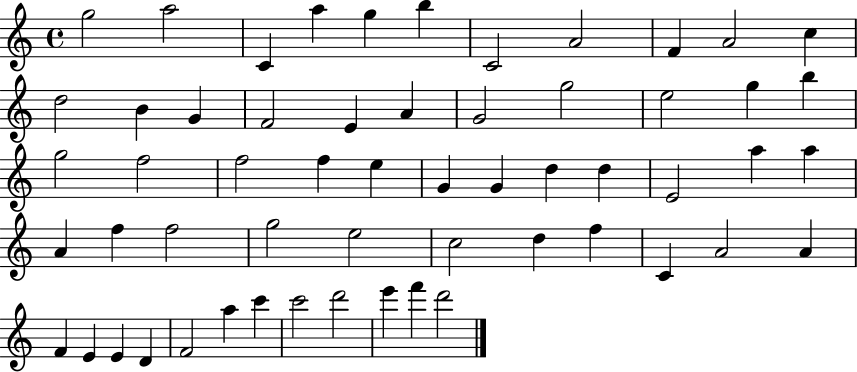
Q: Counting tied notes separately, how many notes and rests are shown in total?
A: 57